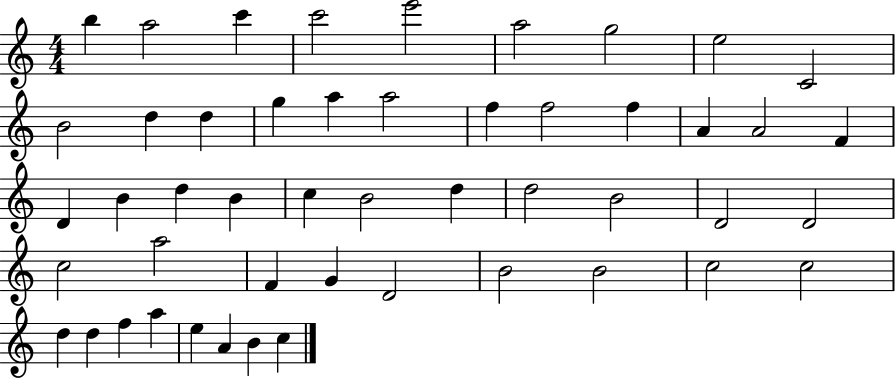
B5/q A5/h C6/q C6/h E6/h A5/h G5/h E5/h C4/h B4/h D5/q D5/q G5/q A5/q A5/h F5/q F5/h F5/q A4/q A4/h F4/q D4/q B4/q D5/q B4/q C5/q B4/h D5/q D5/h B4/h D4/h D4/h C5/h A5/h F4/q G4/q D4/h B4/h B4/h C5/h C5/h D5/q D5/q F5/q A5/q E5/q A4/q B4/q C5/q